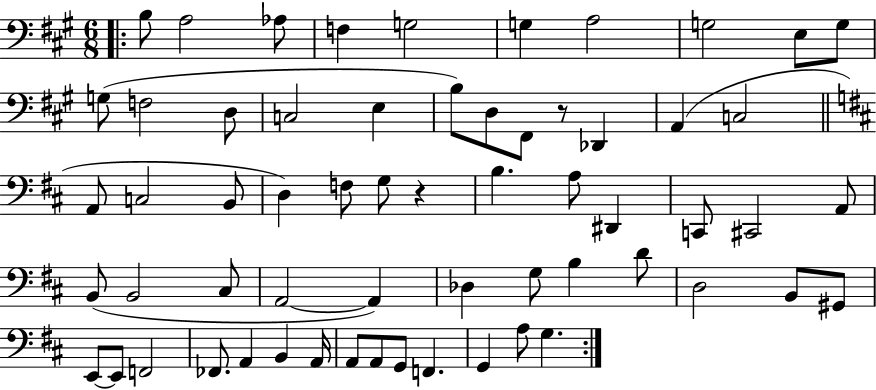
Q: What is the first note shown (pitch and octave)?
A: B3